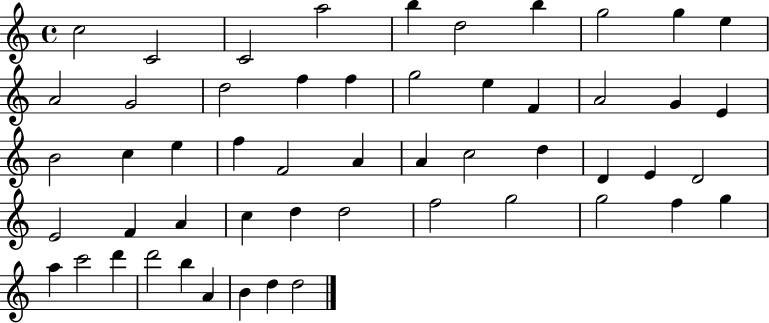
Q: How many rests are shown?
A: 0